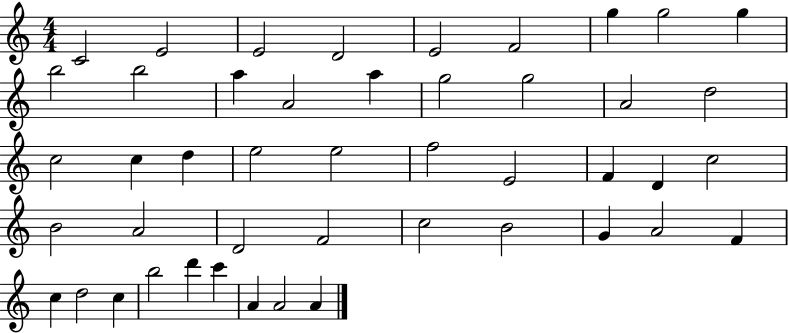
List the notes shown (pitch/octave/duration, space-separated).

C4/h E4/h E4/h D4/h E4/h F4/h G5/q G5/h G5/q B5/h B5/h A5/q A4/h A5/q G5/h G5/h A4/h D5/h C5/h C5/q D5/q E5/h E5/h F5/h E4/h F4/q D4/q C5/h B4/h A4/h D4/h F4/h C5/h B4/h G4/q A4/h F4/q C5/q D5/h C5/q B5/h D6/q C6/q A4/q A4/h A4/q